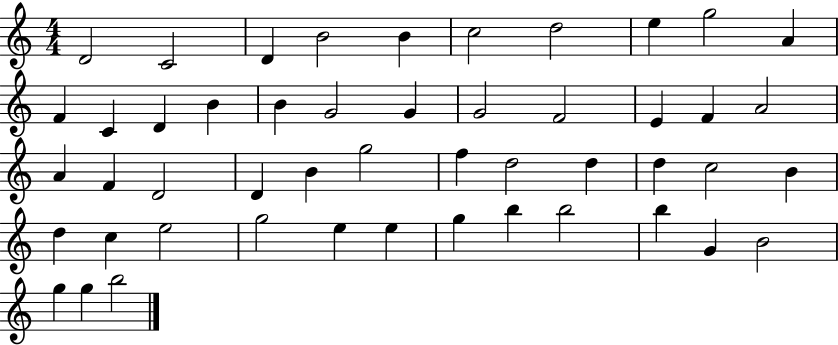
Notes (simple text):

D4/h C4/h D4/q B4/h B4/q C5/h D5/h E5/q G5/h A4/q F4/q C4/q D4/q B4/q B4/q G4/h G4/q G4/h F4/h E4/q F4/q A4/h A4/q F4/q D4/h D4/q B4/q G5/h F5/q D5/h D5/q D5/q C5/h B4/q D5/q C5/q E5/h G5/h E5/q E5/q G5/q B5/q B5/h B5/q G4/q B4/h G5/q G5/q B5/h